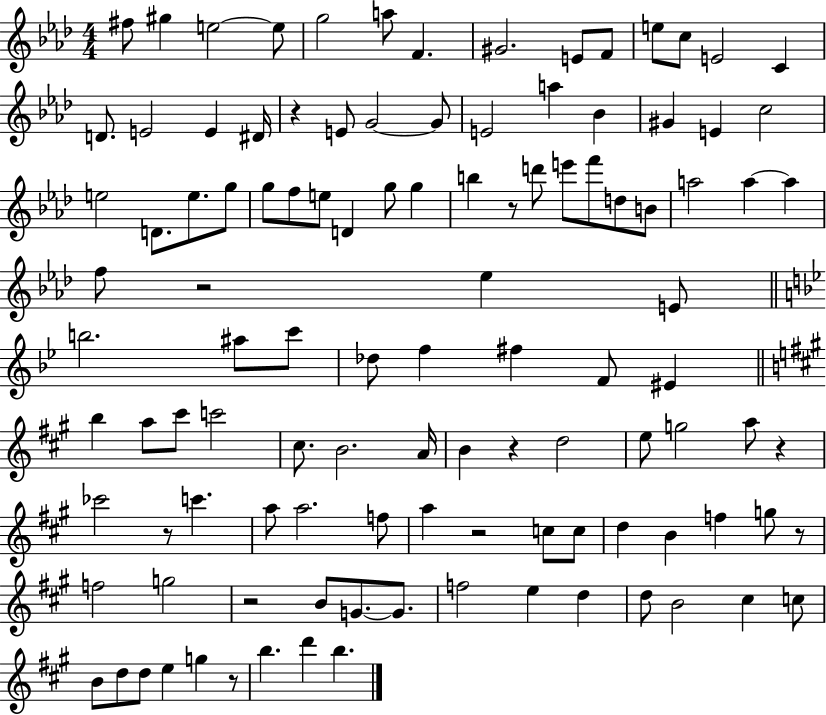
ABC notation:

X:1
T:
M:4/4
L:1/8
K:Ab
^f ^g2 =e4- =e | g4 =a F3 | ^G6 =E F | =e c =E4 C2 |
=D3/2 =E4 =E2 ^D/2 | z2 =E G4- G | =E4 =a2 B2 | ^G2 =E2 c4 |
=e4 =D3/2 =e3/2 g | g f =e =D2 g g2 | =b2 z =d' =e' f' =d =B | =a4 =a2- =a2 |
f z4 e2 =E ||
K:Bb
=b6 ^a c' | _d f2 ^f2 =F ^E2 ||
K:A
b2 a c' =c'4 | c3/2 B6 A/2 | B2 z2 d4 | e =g4 a z2 |
_c'4 z =c'3 | a a6 =f | a2 z4 =c =c | d2 B2 =f2 =g z |
=f4 =g4 | z4 B =G3/2- =G3/2 | =f4 e2 d2 | d B4 c2 =c |
B d d e2 =g2 z | b3 d'2 b3 |]